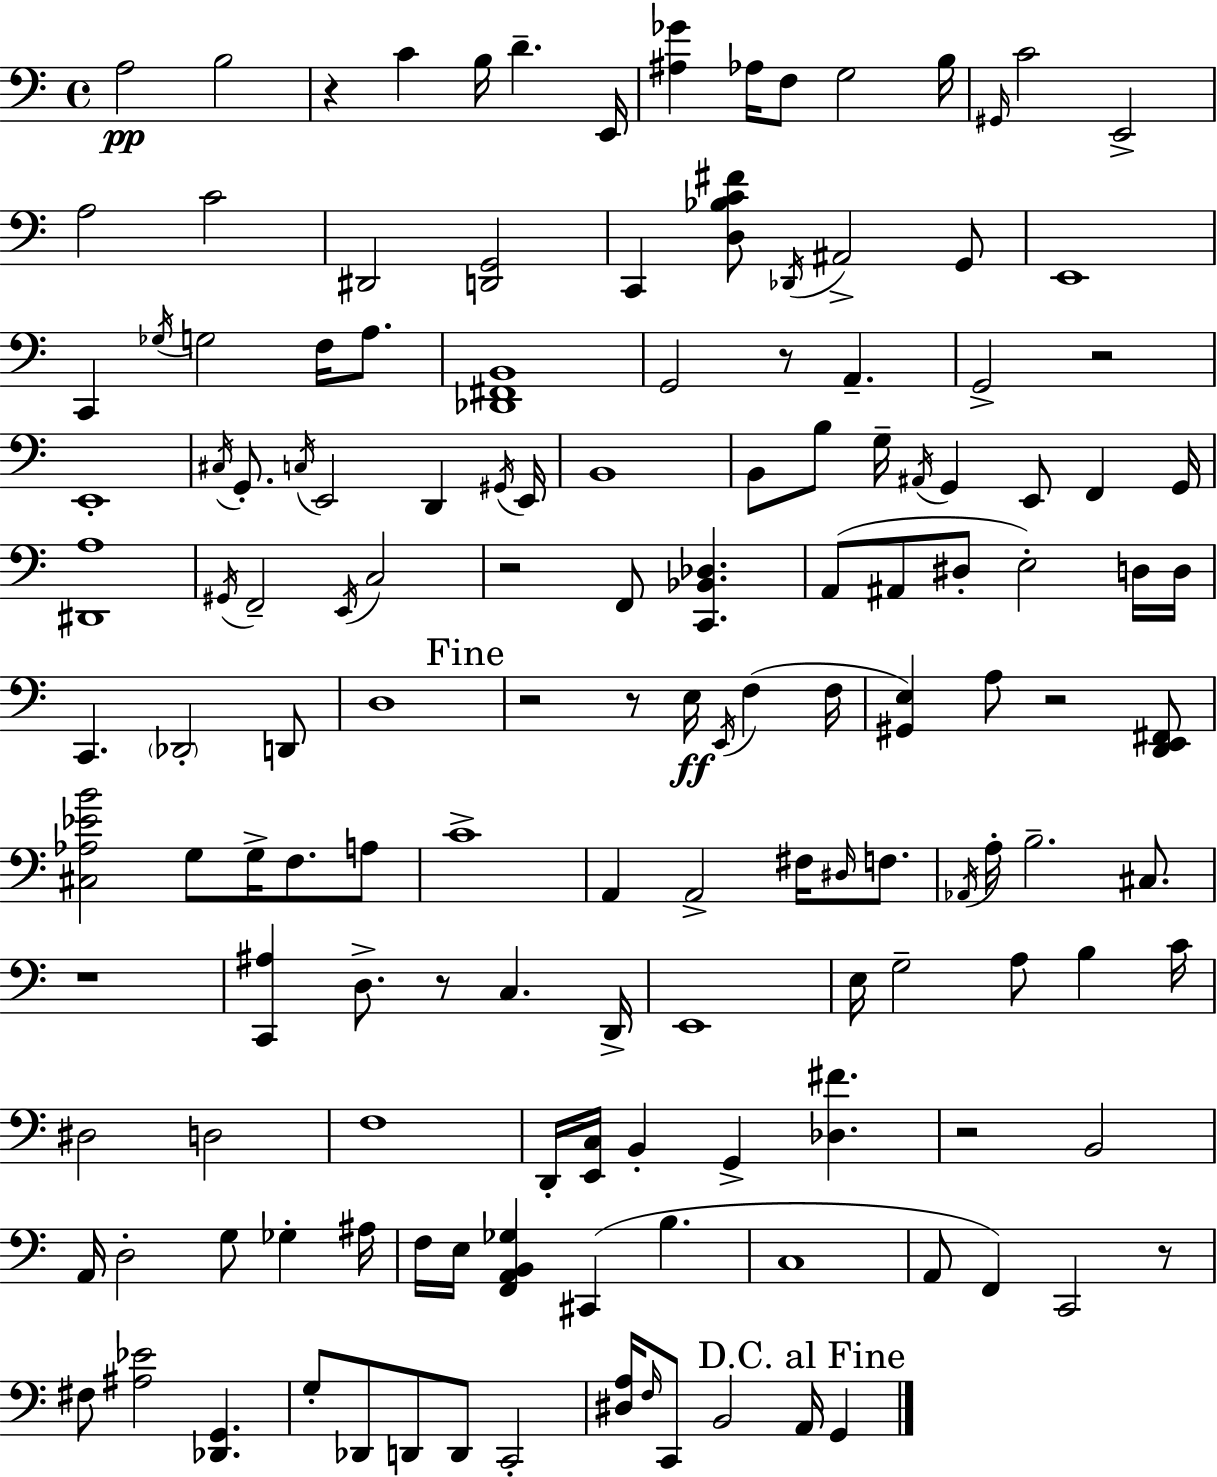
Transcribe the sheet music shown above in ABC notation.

X:1
T:
M:C
L:1/8
K:C clef=bass
!pp!A,4 B,4 | z2 C2 B,/2 !tenuto!D3 E,,/2 | [^A,_G]2 _A,/2 F, =G,4 B,/2 | {^G,,/2} C4 !accent!E,,4 |
A,4 C4 | ^D,,4 [=D,,G,,]4 | C,,2 [D,_B,C^F] {/_D,,/2} !accent!^A,,4 G,, | E,,8 |
C,,2 {/_G,/2} =G,4 F,/2 A,3/2 | [_D,,^F,,B,,]8 | G,,4 z !tenuto!A,,3 | !accent!G,,4 z4 |
.E,,8 | {/^C,/2} .G,,3/2 {/=C,/2} E,,4 D,,2 {/^G,,/2} E,,/2 | B,,8 | B,, B, !tenuto!G,/2 {/^A,,/2} G,,2 E,, F,,2 G,,/2 |
[^D,,A,]8 | {/^G,,/2} !tenuto!F,,4 {/E,,/2} C,4 | z4 F,, [C,,_B,,_D,]3 | (A,, ^A,, .^D, .E,4) =D,/2 =D,/2 |
C,,3 ._D,,4 =D,, | D,8 "^Fine"| z4 z !ff!E,/2 {/E,,/2} (F,2 F,/2 | [^G,,E,]2) A, z4 [D,,E,,^F,,] |
[^C,_A,_EB]4 G, !accent!G,/2 F,3/2 =A, | !accent!C8 | A,,2 !accent!A,,4 ^F,/2 {^D,/2} =F,3/2 | {/_A,,/2} .=A,/2 !tenuto!B,6 ^C,3/2 |
z8 | [C,,^A,]2 !accent!D,3/2 z C,3 !accent!D,,/2 | E,,8 | E,/2 !tenuto!G,4 A, B,2 C/2 |
^D,4 =D,4 | F,8 | .D,,/2 [E,,C,]/2 .B,,2 !accent!G,,2 [_D,^F]3 | z4 B,,4 |
A,,/2 .D,4 G, ._G,2 ^A,/2 | F,/2 E,/2 [F,,A,,B,,_G,]2 (^C,,2 B,3 | C,8 | A,, F,,2) C,,4 z |
^F, [^A,_E]4 [_D,,G,,]3 | .G, _D,, =D,, =D,, .C,,4 | [^D,A,]/2 {F,/2} C,, B,,4 A,,/2 G,,2 "^D.C. al Fine"|]